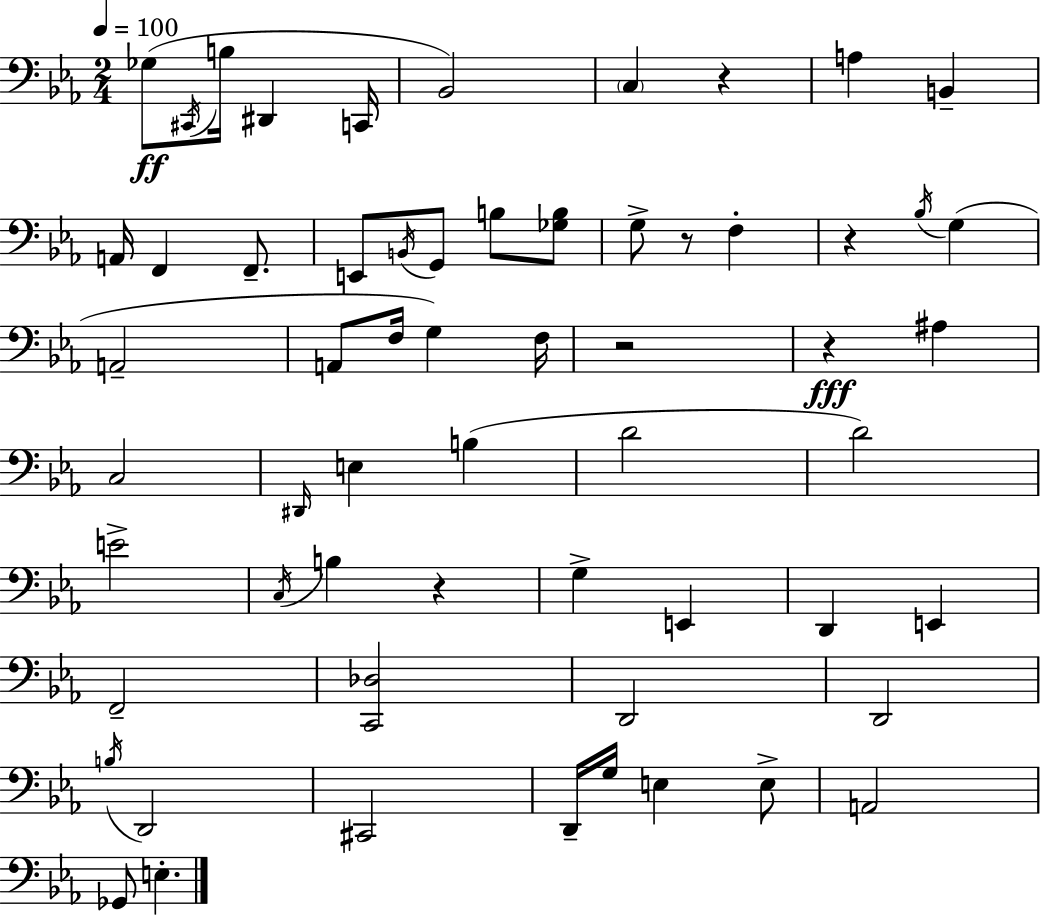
X:1
T:
M:2/4
L:1/8
Q:1/4=100
K:Cm clef=bass
(!ff!_G, {/^C,,/2} =B,/2 ^D,,2 =C,,/2 | B,,4) | C,2 z2 | =A,2 !tenuto!=B,,2 |
=A,,/2 F,,2 !tenuto!F,,3/2 | =E,, {/=B,,/2} G,, =B, [_G,=B,] | !accent!G, z .F,2 | z2 {/B,/2} (G,2 |
!tenuto!=A,,4 | =A,, F,/2 G,2) F,/2 | z4 | !fff!z2 ^A,2 |
C,4 | {^D,,/2} =E,2 (=B,2 | D4 | D4) |
!accent!=E4 | {/C,/2} =B,2 z2 | !accent!G,2 =E,,2 | D,,2 =E,,2 |
!tenuto!F,,4 | [C,,_D,]4 | D,,4 | D,,4 |
{/=B,/2} D,,4 | ^C,,4 | !tenuto!D,,/2 G,/2 =E,2 !accent!=E, | =A,,4 |
_G,, .=E,3 |]